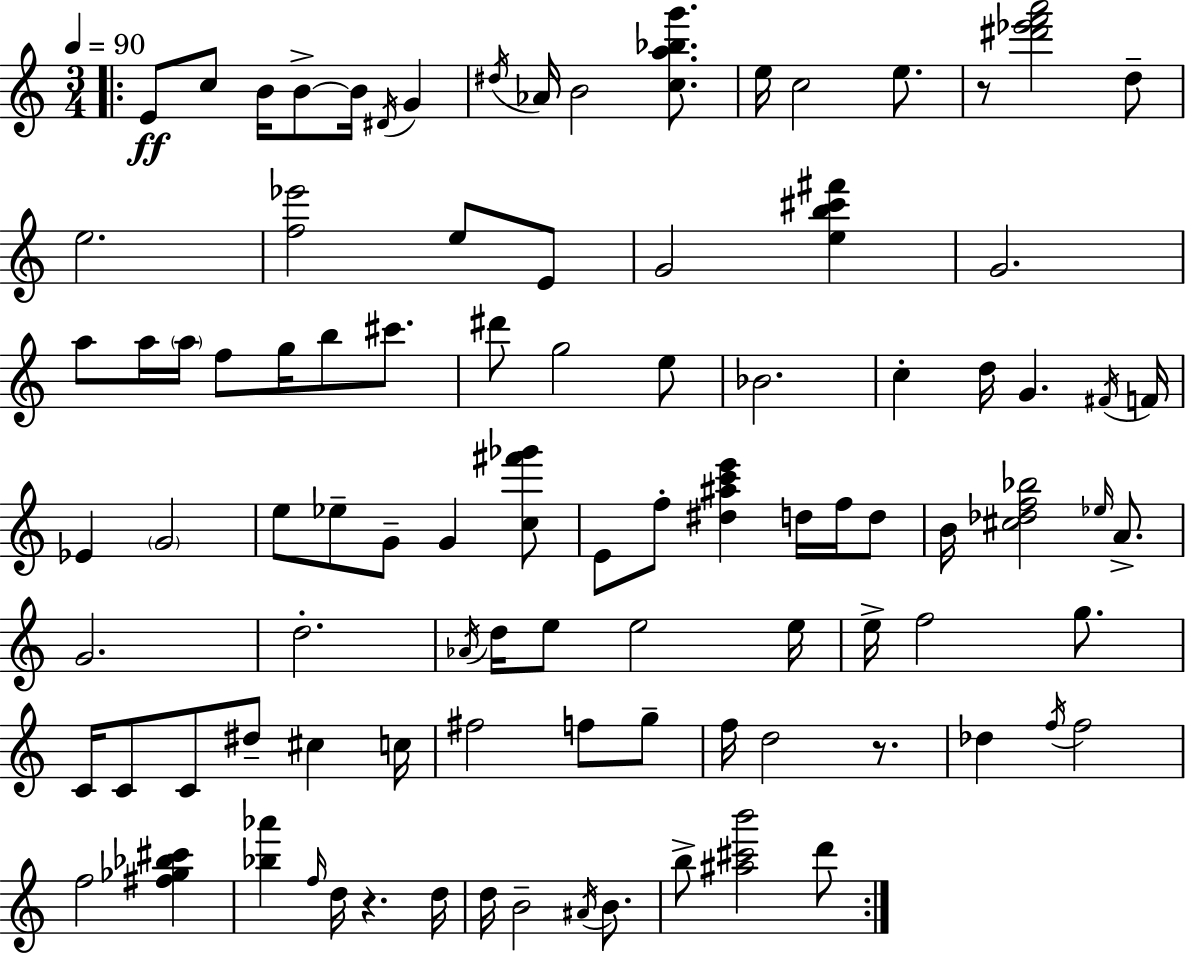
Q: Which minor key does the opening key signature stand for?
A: A minor